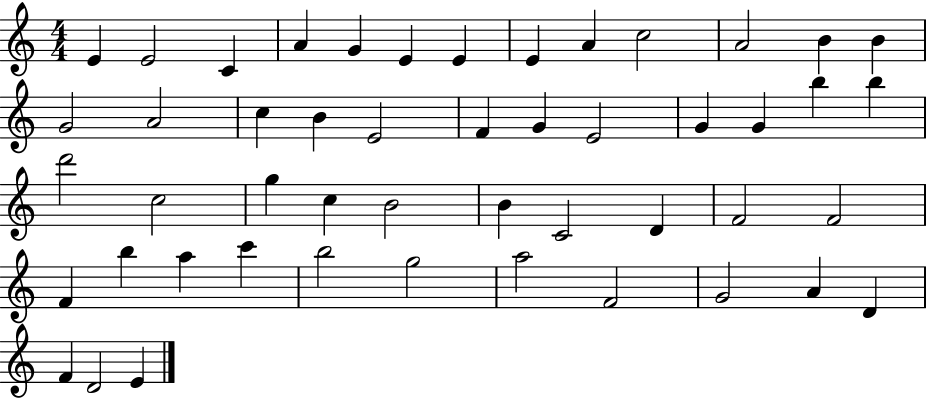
{
  \clef treble
  \numericTimeSignature
  \time 4/4
  \key c \major
  e'4 e'2 c'4 | a'4 g'4 e'4 e'4 | e'4 a'4 c''2 | a'2 b'4 b'4 | \break g'2 a'2 | c''4 b'4 e'2 | f'4 g'4 e'2 | g'4 g'4 b''4 b''4 | \break d'''2 c''2 | g''4 c''4 b'2 | b'4 c'2 d'4 | f'2 f'2 | \break f'4 b''4 a''4 c'''4 | b''2 g''2 | a''2 f'2 | g'2 a'4 d'4 | \break f'4 d'2 e'4 | \bar "|."
}